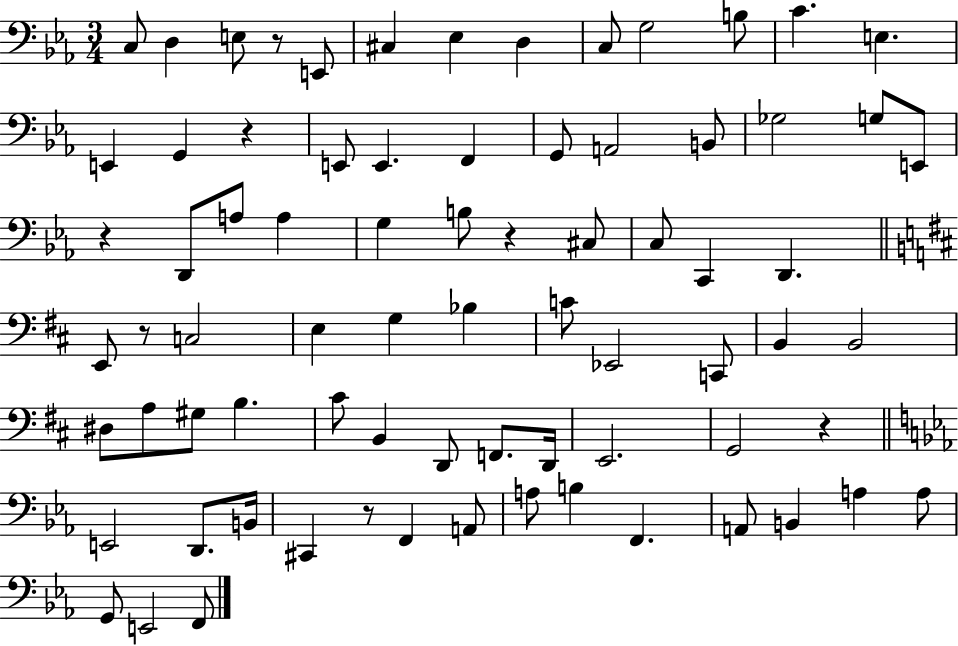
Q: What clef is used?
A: bass